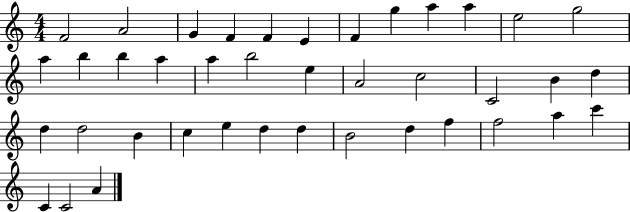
F4/h A4/h G4/q F4/q F4/q E4/q F4/q G5/q A5/q A5/q E5/h G5/h A5/q B5/q B5/q A5/q A5/q B5/h E5/q A4/h C5/h C4/h B4/q D5/q D5/q D5/h B4/q C5/q E5/q D5/q D5/q B4/h D5/q F5/q F5/h A5/q C6/q C4/q C4/h A4/q